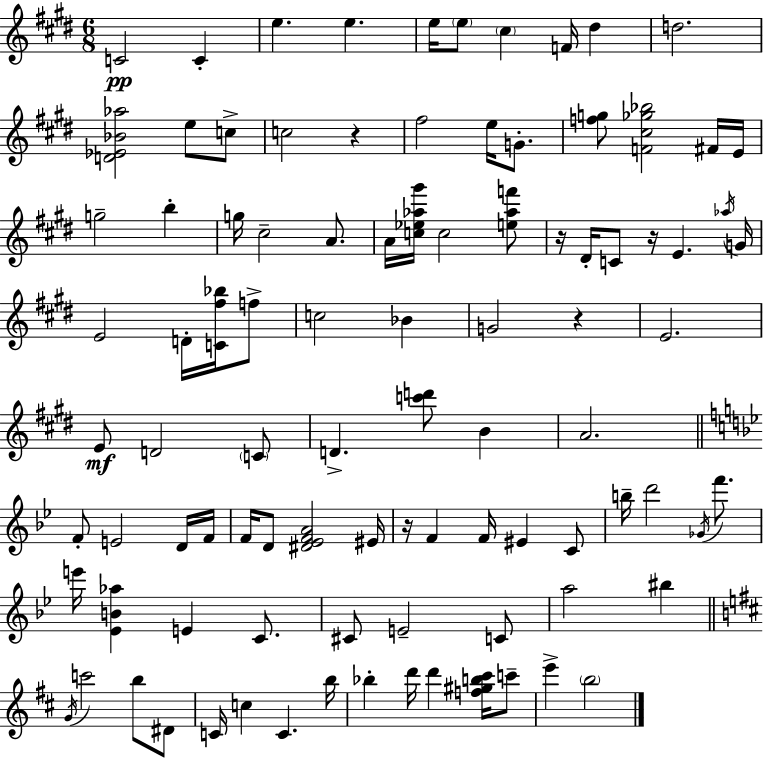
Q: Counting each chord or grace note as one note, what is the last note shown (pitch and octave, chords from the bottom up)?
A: B5